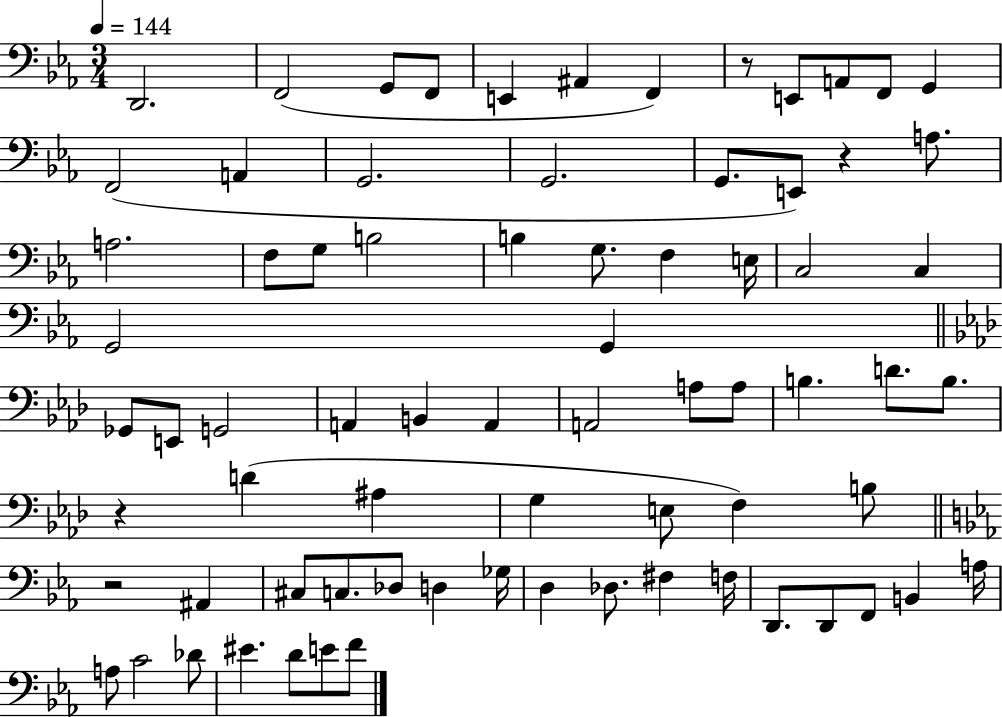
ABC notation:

X:1
T:
M:3/4
L:1/8
Q:1/4=144
K:Eb clef=bass
D,,6 | (F,,4 G,, F,, | =E,,2 ^A,,2 F,,2) | z =E,, =A,, F,, G,,2 |
(F,,4 =A,,2 | G,,6 | G,,6 | G,,3/2 =E,,) z2 =A,3/2 |
=A,6 | F, G, =B,4 | =B,2 G,3/2 F,2 =E,/2 | C,4 C,2 |
G,,4 G,,2 ||
K:Fm clef=bass
_G,, =E,, =G,,4 | =A,,2 =B,,2 =A,,2 | =A,,4 =A, =A, | =B,3 =D3/2 =B,3/2 |
z2 (=D2 ^A,2 | G,2 =E, F,2) =B, ||
K:Cm clef=bass
z4 ^A,,2 | ^C, =C,3/2 _D, =D,2 _G,/2 | D,2 _D,3/2 ^F,2 =F,/2 | D,,3/2 D,, F,, =B,,2 =A,/2 |
=A, C4 _D | ^E3 D =E F |]